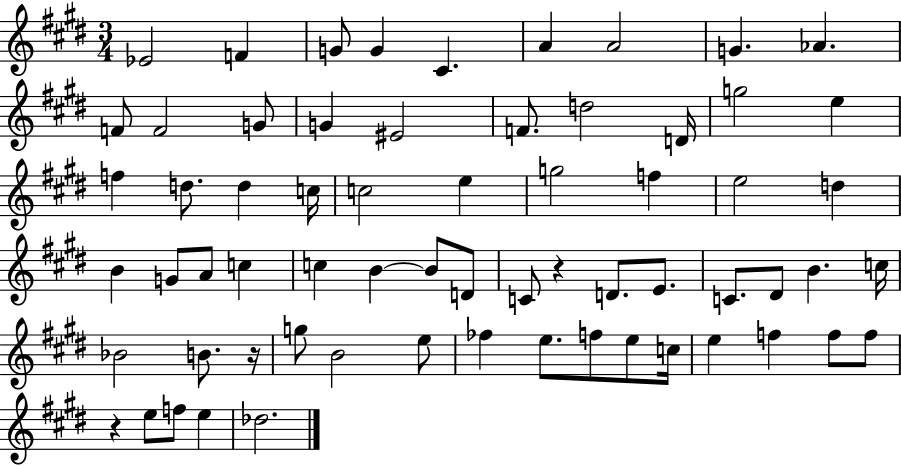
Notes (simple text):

Eb4/h F4/q G4/e G4/q C#4/q. A4/q A4/h G4/q. Ab4/q. F4/e F4/h G4/e G4/q E#4/h F4/e. D5/h D4/s G5/h E5/q F5/q D5/e. D5/q C5/s C5/h E5/q G5/h F5/q E5/h D5/q B4/q G4/e A4/e C5/q C5/q B4/q B4/e D4/e C4/e R/q D4/e. E4/e. C4/e. D#4/e B4/q. C5/s Bb4/h B4/e. R/s G5/e B4/h E5/e Fb5/q E5/e. F5/e E5/e C5/s E5/q F5/q F5/e F5/e R/q E5/e F5/e E5/q Db5/h.